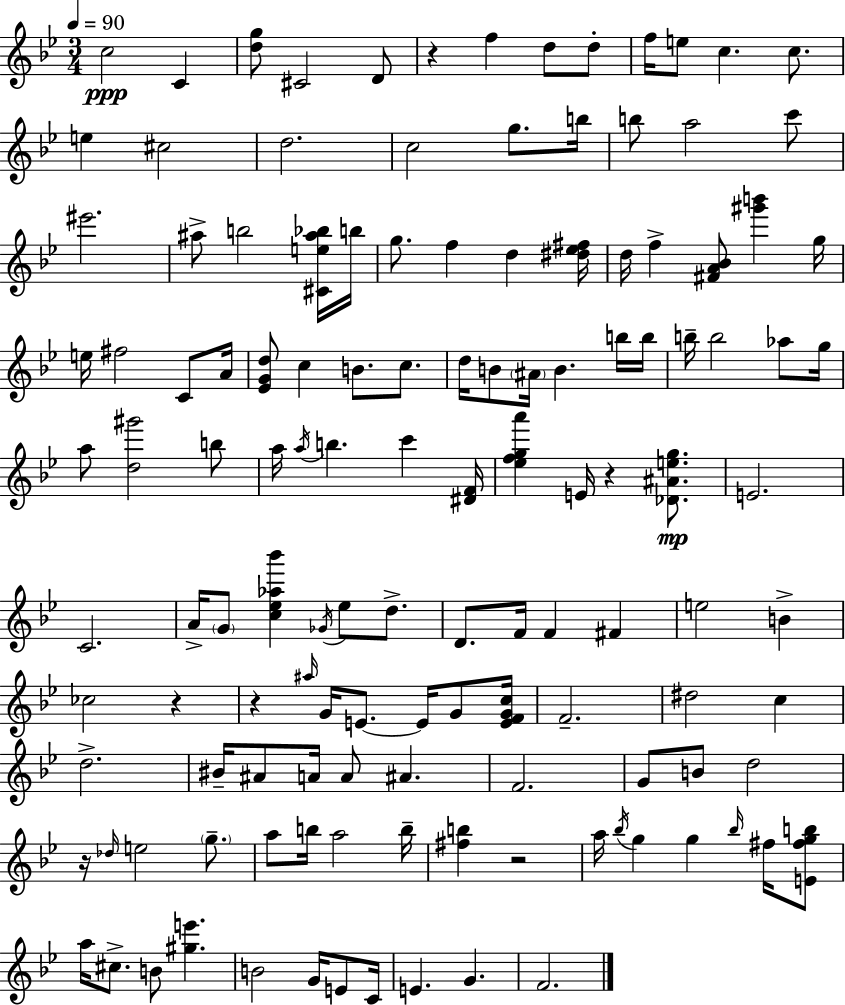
C5/h C4/q [D5,G5]/e C#4/h D4/e R/q F5/q D5/e D5/e F5/s E5/e C5/q. C5/e. E5/q C#5/h D5/h. C5/h G5/e. B5/s B5/e A5/h C6/e E#6/h. A#5/e B5/h [C#4,E5,A#5,Bb5]/s B5/s G5/e. F5/q D5/q [D#5,Eb5,F#5]/s D5/s F5/q [F#4,A4,Bb4]/e [G#6,B6]/q G5/s E5/s F#5/h C4/e A4/s [Eb4,G4,D5]/e C5/q B4/e. C5/e. D5/s B4/e A#4/s B4/q. B5/s B5/s B5/s B5/h Ab5/e G5/s A5/e [D5,G#6]/h B5/e A5/s {A5/s} B5/q. C6/q [D#4,F4]/s [Eb5,F5,G5,A6]/q E4/s R/q [Db4,A#4,E5,G5]/e. E4/h. C4/h. A4/s G4/e [C5,Eb5,Ab5,Bb6]/q {Gb4/s} Eb5/e D5/e. D4/e. F4/s F4/q F#4/q E5/h B4/q Cb5/h R/q R/q {A#5/s} G4/s E4/e. E4/s G4/e [E4,F4,G4,C5]/s F4/h. D#5/h C5/q D5/h. B#4/s A#4/e A4/s A4/e A#4/q. F4/h. G4/e B4/e D5/h R/s {Db5/s} E5/h G5/e. A5/e B5/s A5/h B5/s [F#5,B5]/q R/h A5/s {Bb5/s} G5/q G5/q {Bb5/s} F#5/s [E4,F#5,G5,B5]/e A5/s C#5/e. B4/e [G#5,E6]/q. B4/h G4/s E4/e C4/s E4/q. G4/q. F4/h.